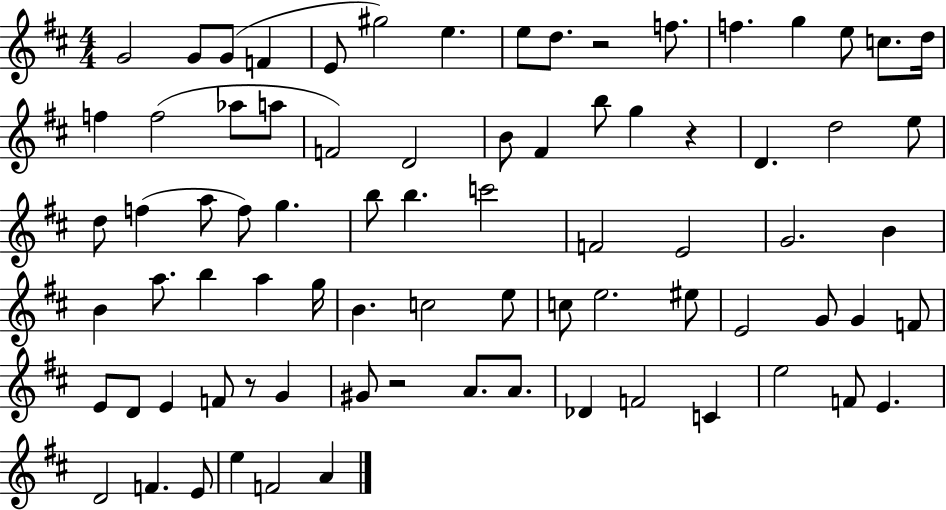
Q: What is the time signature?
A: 4/4